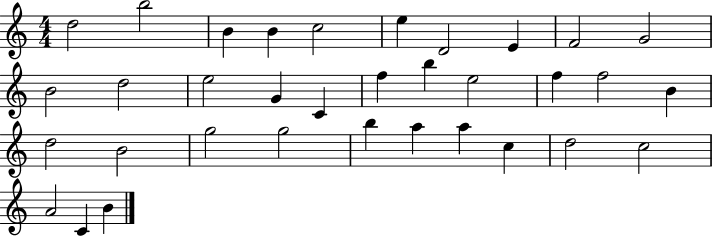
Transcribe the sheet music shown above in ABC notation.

X:1
T:
M:4/4
L:1/8
K:C
d4 b4 | B2 B2 c4 | e2 D4 E2 | F4 G4 |
B4 d4 | e4 G2 C2 | f2 b2 e4 | f2 f4 B2 |
d4 B4 | g4 g4 | b2 a2 a2 c2 | d4 c4 |
A4 C2 B2 |]